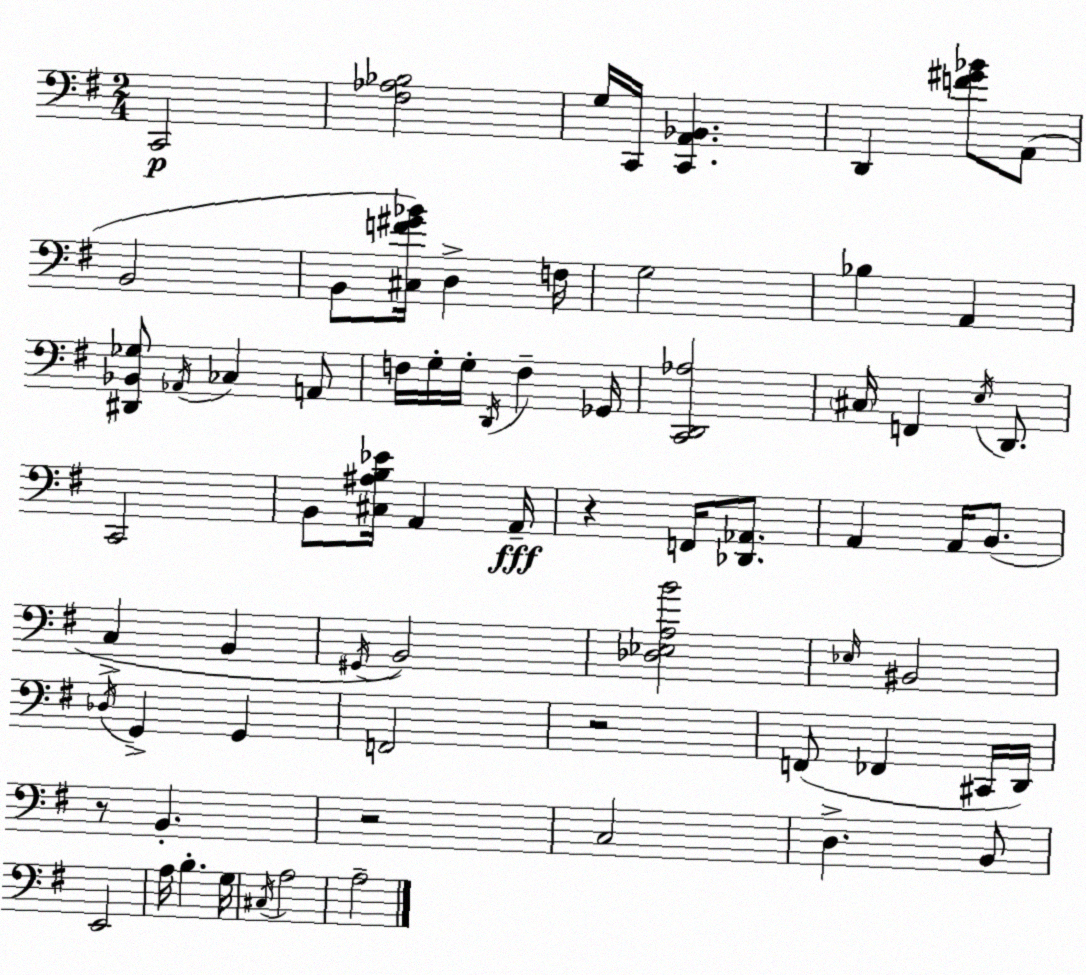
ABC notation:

X:1
T:
M:2/4
L:1/8
K:G clef=bass
!p!C,,4 | [F,_A,_B,]4 | G,/2 C,,/2 [C,,A,,_B,,]3 | D,,2 [=F^G_B] (A,, |
B,,4 | B,, [^C,=F^G_B]/2) !accent!D,2 =F,/2 | G,4 | _B,2 A,,2 |
[^D,,_B,,_G,] {/_A,,/2} _C,2 =A,, | =F,/2 .G,/2 .G,/2 {/D,,/2} !tenuto!=F,2 _G,,/2 | [C,,D,,_A,]4 | ^C,/2 =F,,2 {/E,/2} D,,3/2 |
C,,4 | B,, [^C,^A,B,_E]/2 =A,,2 !fff!!tenuto!=A,,/2 | z2 =F,,/2 [_D,,_A,,]3/2 | A,,2 A,,/2 (B,,3/2 |
!accent!C,2 B,,2 | {/^G,,/2} B,,4) | [_D,_E,A,B]4 | {_E,/2} ^B,,4 |
{/_D,/2} !accent!G,,2 G,,2 | =F,,4 | z4 | (=F,, _F,,2 ^C,,/2 D,,/2) |
z .B,,3 | z4 | C,4 | !accent!D,3 B,, |
E,,4 | A,/2 .B,3 G,/2 | {/^C,/2} A,4 | !tenuto!A,4 |]